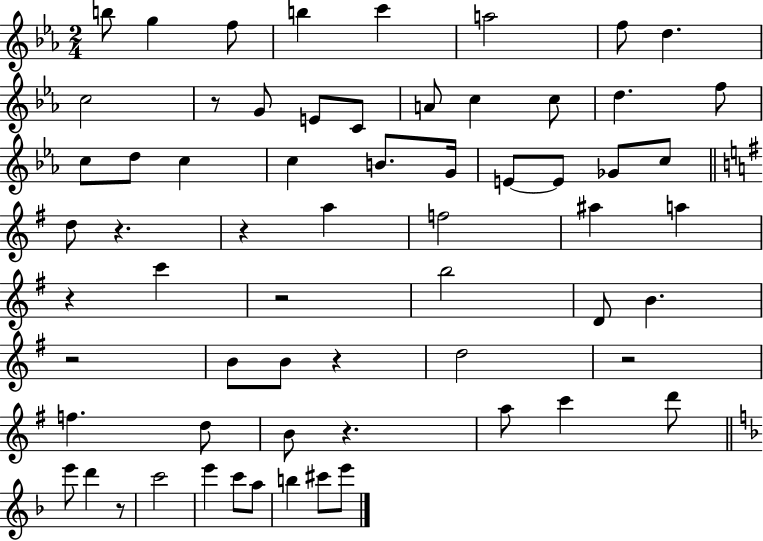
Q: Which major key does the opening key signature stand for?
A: Eb major